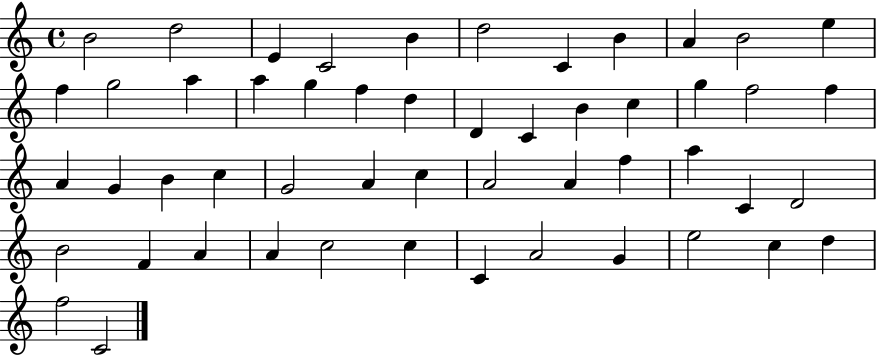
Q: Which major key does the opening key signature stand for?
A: C major